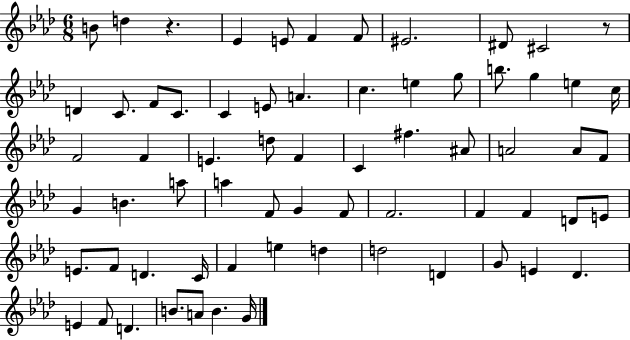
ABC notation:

X:1
T:
M:6/8
L:1/8
K:Ab
=B =d2 z3 | E2 =E F2 F | ^E6 | ^D ^C4 z |
=D2 C3/2 F C3/2 | C2 =E =A3 | c3 =e2 g | =b3/2 g2 =e2 c/2 |
F4 F2 | =E3 =d F2 | C2 ^f3 ^A | =A4 =A F |
G2 =B3 =a | =a2 F G2 F | F6 | F2 F2 =D =E |
=E3/2 F =D3 C/2 | F2 =e2 =d2 | =d4 =D2 | G =E2 D3 |
=E2 F =D3 | =B3/2 =A =B3 G/2 |]